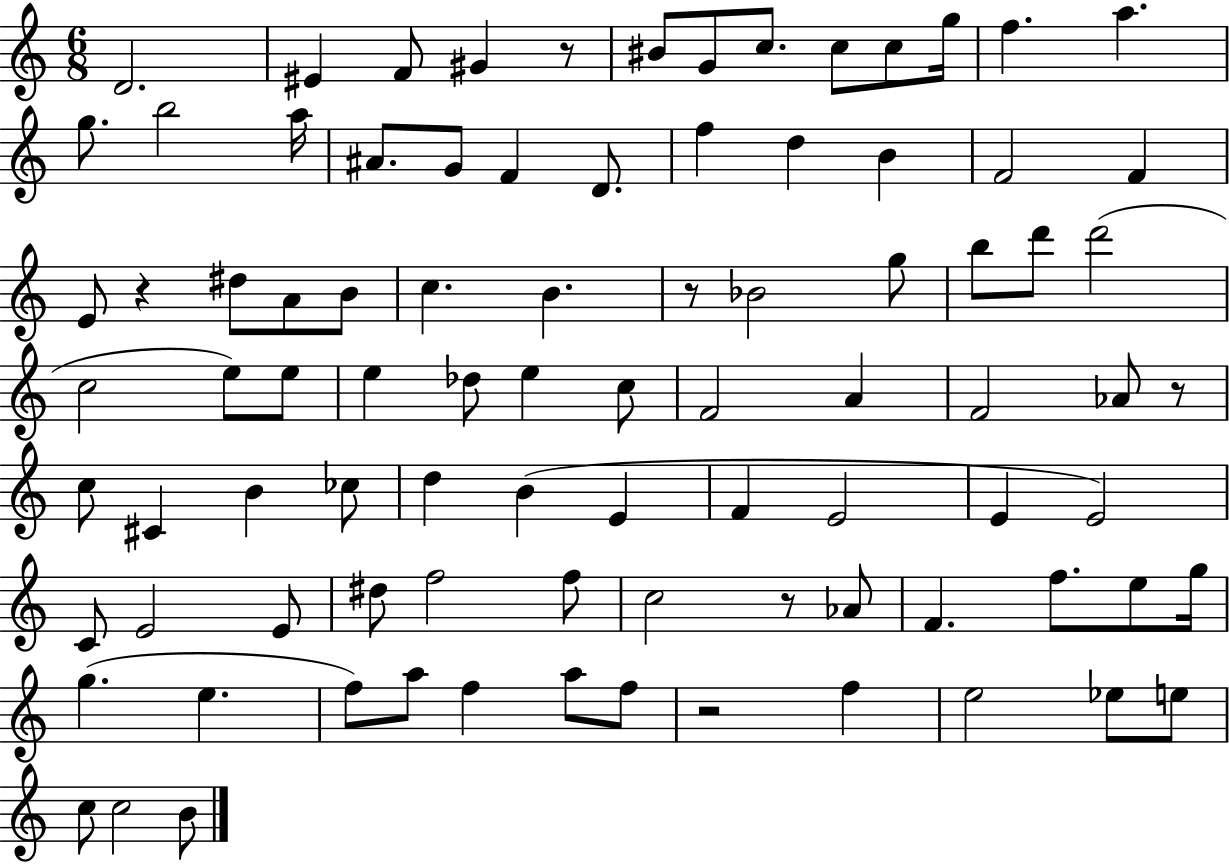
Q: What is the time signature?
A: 6/8